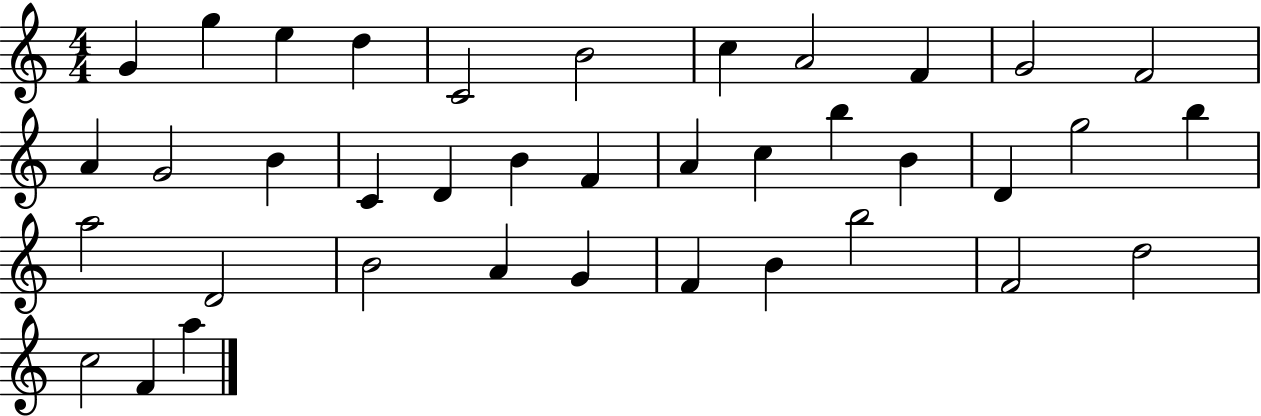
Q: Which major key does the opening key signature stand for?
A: C major